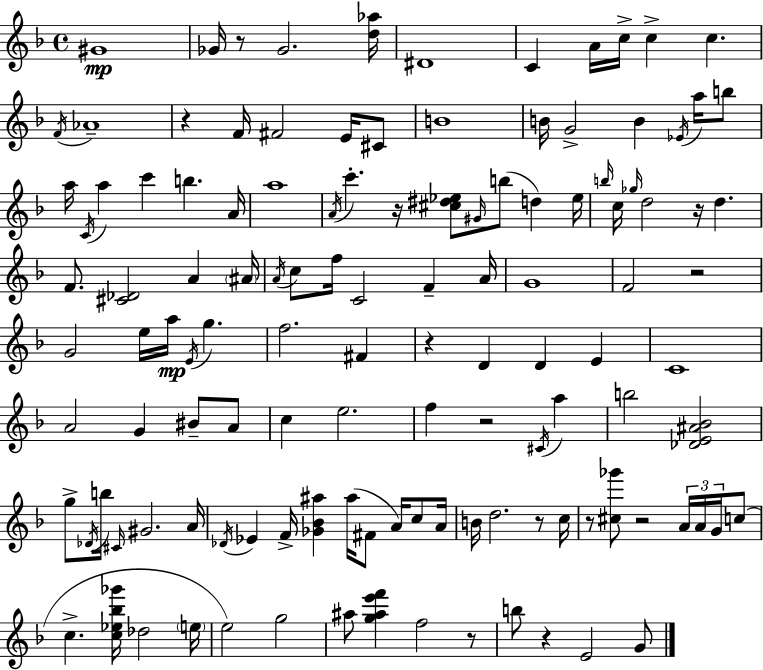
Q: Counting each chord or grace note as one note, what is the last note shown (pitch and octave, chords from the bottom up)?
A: G4